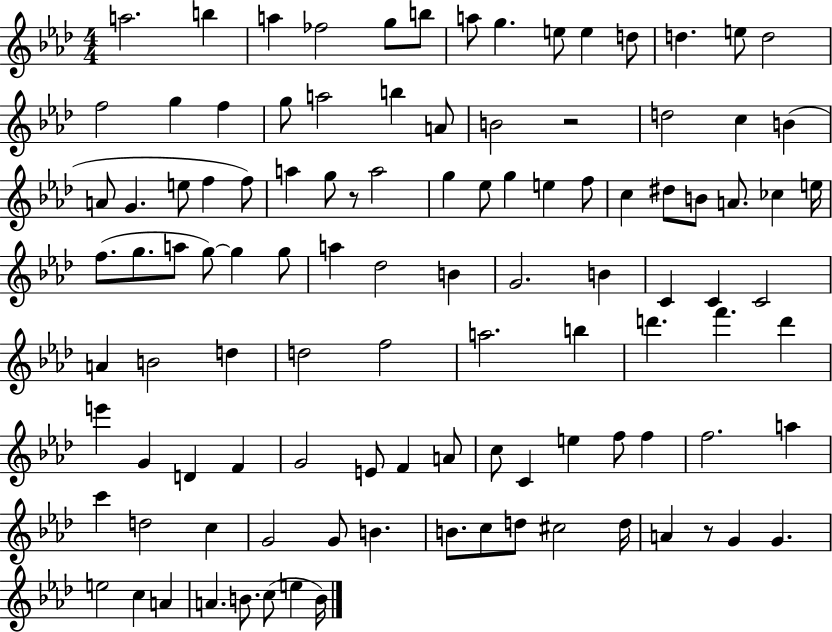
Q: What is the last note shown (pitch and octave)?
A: B4